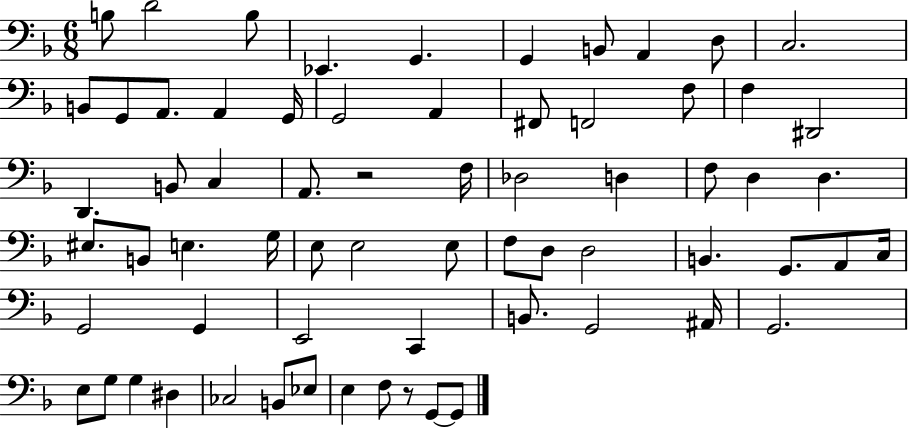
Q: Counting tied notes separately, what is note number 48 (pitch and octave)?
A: G2